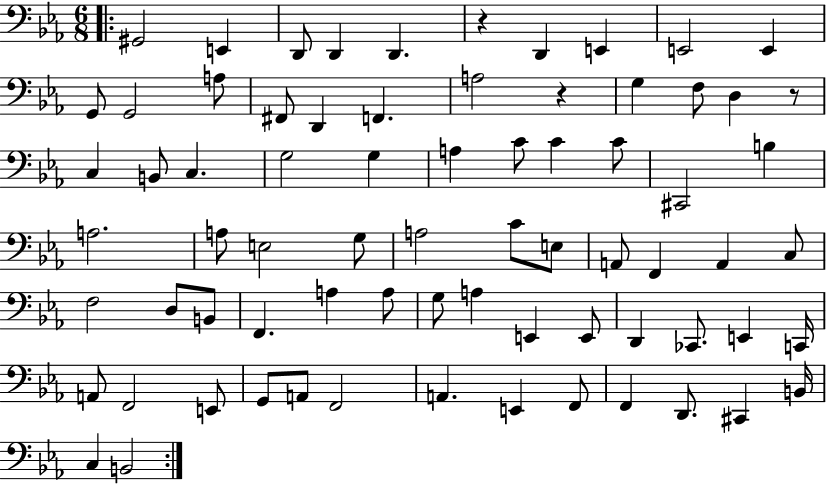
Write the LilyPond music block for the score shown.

{
  \clef bass
  \numericTimeSignature
  \time 6/8
  \key ees \major
  \repeat volta 2 { \bar ".|:" gis,2 e,4 | d,8 d,4 d,4. | r4 d,4 e,4 | e,2 e,4 | \break g,8 g,2 a8 | fis,8 d,4 f,4. | a2 r4 | g4 f8 d4 r8 | \break c4 b,8 c4. | g2 g4 | a4 c'8 c'4 c'8 | cis,2 b4 | \break a2. | a8 e2 g8 | a2 c'8 e8 | a,8 f,4 a,4 c8 | \break f2 d8 b,8 | f,4. a4 a8 | g8 a4 e,4 e,8 | d,4 ces,8. e,4 c,16 | \break a,8 f,2 e,8 | g,8 a,8 f,2 | a,4. e,4 f,8 | f,4 d,8. cis,4 b,16 | \break c4 b,2 | }
}